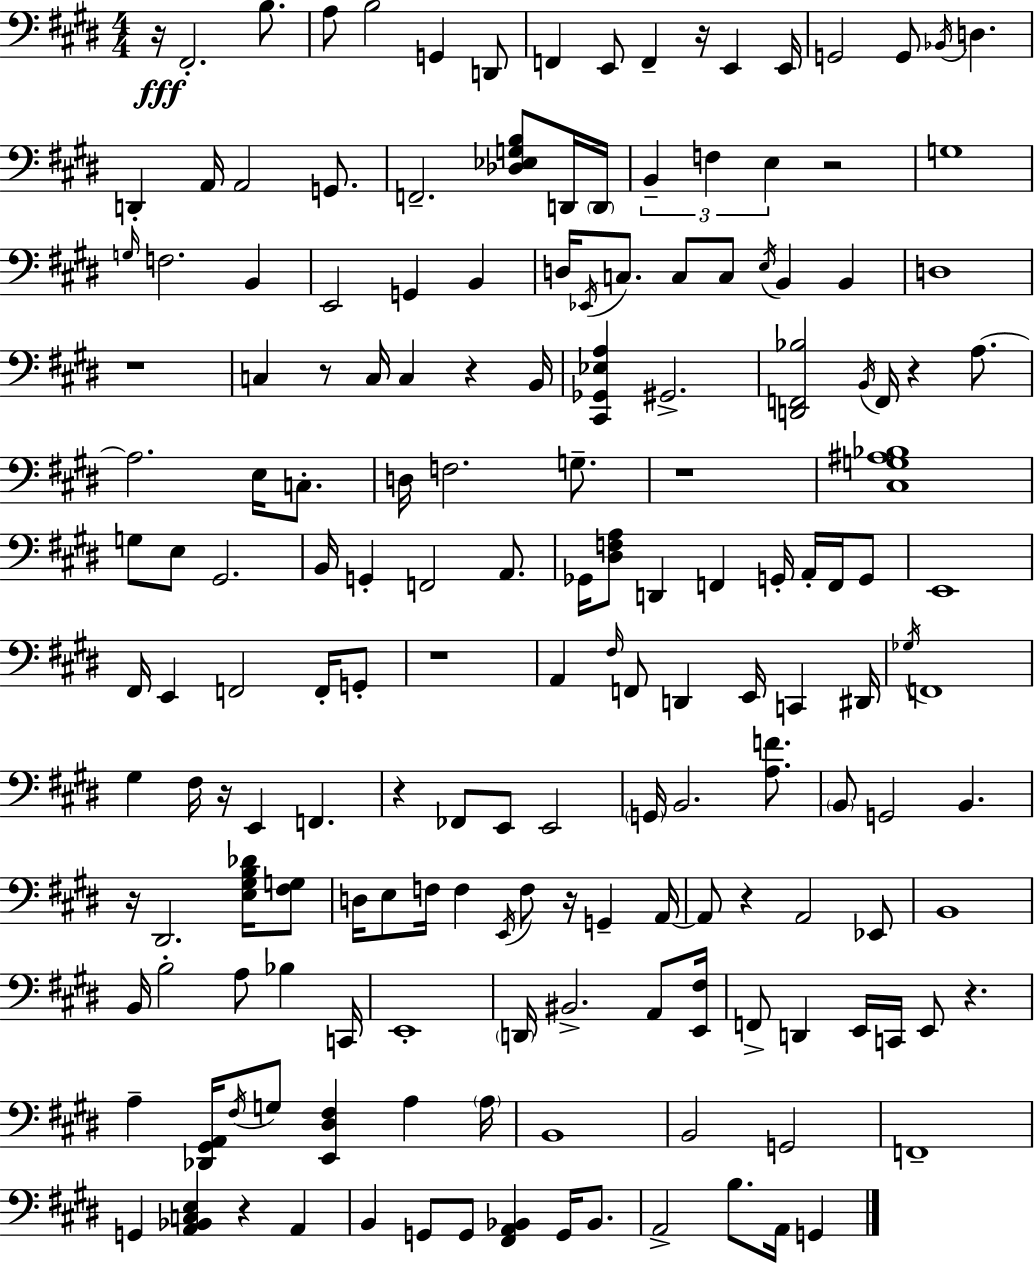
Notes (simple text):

R/s F#2/h. B3/e. A3/e B3/h G2/q D2/e F2/q E2/e F2/q R/s E2/q E2/s G2/h G2/e {Bb2/s} D3/q. D2/q A2/s A2/h G2/e. F2/h. [Db3,Eb3,G3,B3]/e D2/s D2/s 3(B2/q F3/q E3/q) R/h G3/w {G3/s} F3/h. B2/q E2/h G2/q B2/q D3/s {Eb2/s} C3/e. C3/e C3/e {E3/s} B2/q B2/q D3/w R/w C3/q R/e C3/s C3/q R/q B2/s [C#2,Gb2,Eb3,A3]/q G#2/h. [D2,F2,Bb3]/h {B2/s} F2/s R/q A3/e. A3/h. E3/s C3/e. D3/s F3/h. G3/e. R/w [C#3,G3,A#3,Bb3]/w G3/e E3/e G#2/h. B2/s G2/q F2/h A2/e. Gb2/s [D#3,F3,A3]/e D2/q F2/q G2/s A2/s F2/s G2/e E2/w F#2/s E2/q F2/h F2/s G2/e R/w A2/q {F#3/s} F2/e D2/q E2/s C2/q D#2/s {Gb3/s} F2/w G#3/q F#3/s R/s E2/q F2/q. R/q Fb2/e E2/e E2/h G2/s B2/h. [A3,F4]/e. B2/e G2/h B2/q. R/s D#2/h. [E3,G#3,B3,Db4]/s [F#3,G3]/e D3/s E3/e F3/s F3/q {E2/s} F3/e R/s G2/q A2/s A2/e R/q A2/h Eb2/e B2/w B2/s B3/h A3/e Bb3/q C2/s E2/w D2/s B#2/h. A2/e [E2,F#3]/s F2/e D2/q E2/s C2/s E2/e R/q. A3/q [Db2,G#2,A2]/s {F#3/s} G3/e [E2,D#3,F#3]/q A3/q A3/s B2/w B2/h G2/h F2/w G2/q [A2,Bb2,C3,E3]/q R/q A2/q B2/q G2/e G2/e [F#2,A2,Bb2]/q G2/s Bb2/e. A2/h B3/e. A2/s G2/q